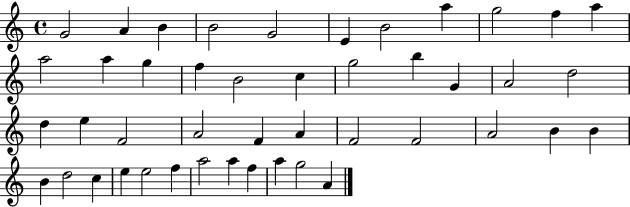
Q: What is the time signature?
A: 4/4